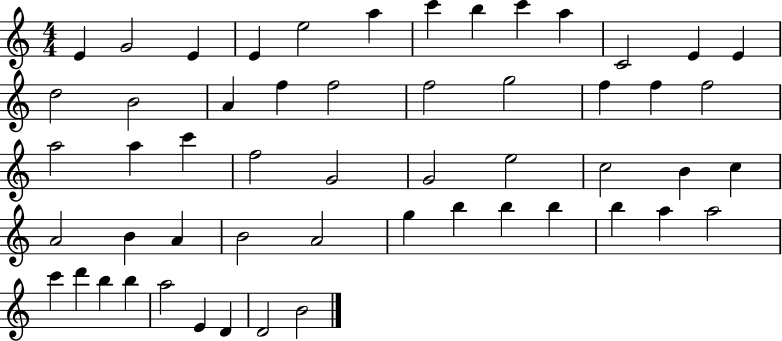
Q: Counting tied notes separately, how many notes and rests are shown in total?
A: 54